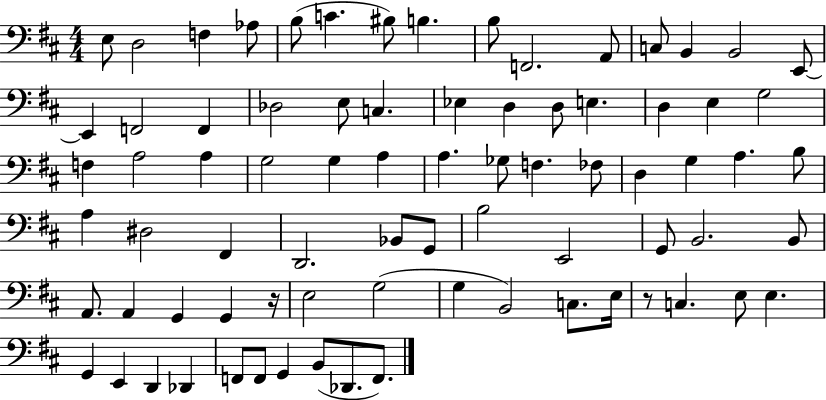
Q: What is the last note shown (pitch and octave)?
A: F2